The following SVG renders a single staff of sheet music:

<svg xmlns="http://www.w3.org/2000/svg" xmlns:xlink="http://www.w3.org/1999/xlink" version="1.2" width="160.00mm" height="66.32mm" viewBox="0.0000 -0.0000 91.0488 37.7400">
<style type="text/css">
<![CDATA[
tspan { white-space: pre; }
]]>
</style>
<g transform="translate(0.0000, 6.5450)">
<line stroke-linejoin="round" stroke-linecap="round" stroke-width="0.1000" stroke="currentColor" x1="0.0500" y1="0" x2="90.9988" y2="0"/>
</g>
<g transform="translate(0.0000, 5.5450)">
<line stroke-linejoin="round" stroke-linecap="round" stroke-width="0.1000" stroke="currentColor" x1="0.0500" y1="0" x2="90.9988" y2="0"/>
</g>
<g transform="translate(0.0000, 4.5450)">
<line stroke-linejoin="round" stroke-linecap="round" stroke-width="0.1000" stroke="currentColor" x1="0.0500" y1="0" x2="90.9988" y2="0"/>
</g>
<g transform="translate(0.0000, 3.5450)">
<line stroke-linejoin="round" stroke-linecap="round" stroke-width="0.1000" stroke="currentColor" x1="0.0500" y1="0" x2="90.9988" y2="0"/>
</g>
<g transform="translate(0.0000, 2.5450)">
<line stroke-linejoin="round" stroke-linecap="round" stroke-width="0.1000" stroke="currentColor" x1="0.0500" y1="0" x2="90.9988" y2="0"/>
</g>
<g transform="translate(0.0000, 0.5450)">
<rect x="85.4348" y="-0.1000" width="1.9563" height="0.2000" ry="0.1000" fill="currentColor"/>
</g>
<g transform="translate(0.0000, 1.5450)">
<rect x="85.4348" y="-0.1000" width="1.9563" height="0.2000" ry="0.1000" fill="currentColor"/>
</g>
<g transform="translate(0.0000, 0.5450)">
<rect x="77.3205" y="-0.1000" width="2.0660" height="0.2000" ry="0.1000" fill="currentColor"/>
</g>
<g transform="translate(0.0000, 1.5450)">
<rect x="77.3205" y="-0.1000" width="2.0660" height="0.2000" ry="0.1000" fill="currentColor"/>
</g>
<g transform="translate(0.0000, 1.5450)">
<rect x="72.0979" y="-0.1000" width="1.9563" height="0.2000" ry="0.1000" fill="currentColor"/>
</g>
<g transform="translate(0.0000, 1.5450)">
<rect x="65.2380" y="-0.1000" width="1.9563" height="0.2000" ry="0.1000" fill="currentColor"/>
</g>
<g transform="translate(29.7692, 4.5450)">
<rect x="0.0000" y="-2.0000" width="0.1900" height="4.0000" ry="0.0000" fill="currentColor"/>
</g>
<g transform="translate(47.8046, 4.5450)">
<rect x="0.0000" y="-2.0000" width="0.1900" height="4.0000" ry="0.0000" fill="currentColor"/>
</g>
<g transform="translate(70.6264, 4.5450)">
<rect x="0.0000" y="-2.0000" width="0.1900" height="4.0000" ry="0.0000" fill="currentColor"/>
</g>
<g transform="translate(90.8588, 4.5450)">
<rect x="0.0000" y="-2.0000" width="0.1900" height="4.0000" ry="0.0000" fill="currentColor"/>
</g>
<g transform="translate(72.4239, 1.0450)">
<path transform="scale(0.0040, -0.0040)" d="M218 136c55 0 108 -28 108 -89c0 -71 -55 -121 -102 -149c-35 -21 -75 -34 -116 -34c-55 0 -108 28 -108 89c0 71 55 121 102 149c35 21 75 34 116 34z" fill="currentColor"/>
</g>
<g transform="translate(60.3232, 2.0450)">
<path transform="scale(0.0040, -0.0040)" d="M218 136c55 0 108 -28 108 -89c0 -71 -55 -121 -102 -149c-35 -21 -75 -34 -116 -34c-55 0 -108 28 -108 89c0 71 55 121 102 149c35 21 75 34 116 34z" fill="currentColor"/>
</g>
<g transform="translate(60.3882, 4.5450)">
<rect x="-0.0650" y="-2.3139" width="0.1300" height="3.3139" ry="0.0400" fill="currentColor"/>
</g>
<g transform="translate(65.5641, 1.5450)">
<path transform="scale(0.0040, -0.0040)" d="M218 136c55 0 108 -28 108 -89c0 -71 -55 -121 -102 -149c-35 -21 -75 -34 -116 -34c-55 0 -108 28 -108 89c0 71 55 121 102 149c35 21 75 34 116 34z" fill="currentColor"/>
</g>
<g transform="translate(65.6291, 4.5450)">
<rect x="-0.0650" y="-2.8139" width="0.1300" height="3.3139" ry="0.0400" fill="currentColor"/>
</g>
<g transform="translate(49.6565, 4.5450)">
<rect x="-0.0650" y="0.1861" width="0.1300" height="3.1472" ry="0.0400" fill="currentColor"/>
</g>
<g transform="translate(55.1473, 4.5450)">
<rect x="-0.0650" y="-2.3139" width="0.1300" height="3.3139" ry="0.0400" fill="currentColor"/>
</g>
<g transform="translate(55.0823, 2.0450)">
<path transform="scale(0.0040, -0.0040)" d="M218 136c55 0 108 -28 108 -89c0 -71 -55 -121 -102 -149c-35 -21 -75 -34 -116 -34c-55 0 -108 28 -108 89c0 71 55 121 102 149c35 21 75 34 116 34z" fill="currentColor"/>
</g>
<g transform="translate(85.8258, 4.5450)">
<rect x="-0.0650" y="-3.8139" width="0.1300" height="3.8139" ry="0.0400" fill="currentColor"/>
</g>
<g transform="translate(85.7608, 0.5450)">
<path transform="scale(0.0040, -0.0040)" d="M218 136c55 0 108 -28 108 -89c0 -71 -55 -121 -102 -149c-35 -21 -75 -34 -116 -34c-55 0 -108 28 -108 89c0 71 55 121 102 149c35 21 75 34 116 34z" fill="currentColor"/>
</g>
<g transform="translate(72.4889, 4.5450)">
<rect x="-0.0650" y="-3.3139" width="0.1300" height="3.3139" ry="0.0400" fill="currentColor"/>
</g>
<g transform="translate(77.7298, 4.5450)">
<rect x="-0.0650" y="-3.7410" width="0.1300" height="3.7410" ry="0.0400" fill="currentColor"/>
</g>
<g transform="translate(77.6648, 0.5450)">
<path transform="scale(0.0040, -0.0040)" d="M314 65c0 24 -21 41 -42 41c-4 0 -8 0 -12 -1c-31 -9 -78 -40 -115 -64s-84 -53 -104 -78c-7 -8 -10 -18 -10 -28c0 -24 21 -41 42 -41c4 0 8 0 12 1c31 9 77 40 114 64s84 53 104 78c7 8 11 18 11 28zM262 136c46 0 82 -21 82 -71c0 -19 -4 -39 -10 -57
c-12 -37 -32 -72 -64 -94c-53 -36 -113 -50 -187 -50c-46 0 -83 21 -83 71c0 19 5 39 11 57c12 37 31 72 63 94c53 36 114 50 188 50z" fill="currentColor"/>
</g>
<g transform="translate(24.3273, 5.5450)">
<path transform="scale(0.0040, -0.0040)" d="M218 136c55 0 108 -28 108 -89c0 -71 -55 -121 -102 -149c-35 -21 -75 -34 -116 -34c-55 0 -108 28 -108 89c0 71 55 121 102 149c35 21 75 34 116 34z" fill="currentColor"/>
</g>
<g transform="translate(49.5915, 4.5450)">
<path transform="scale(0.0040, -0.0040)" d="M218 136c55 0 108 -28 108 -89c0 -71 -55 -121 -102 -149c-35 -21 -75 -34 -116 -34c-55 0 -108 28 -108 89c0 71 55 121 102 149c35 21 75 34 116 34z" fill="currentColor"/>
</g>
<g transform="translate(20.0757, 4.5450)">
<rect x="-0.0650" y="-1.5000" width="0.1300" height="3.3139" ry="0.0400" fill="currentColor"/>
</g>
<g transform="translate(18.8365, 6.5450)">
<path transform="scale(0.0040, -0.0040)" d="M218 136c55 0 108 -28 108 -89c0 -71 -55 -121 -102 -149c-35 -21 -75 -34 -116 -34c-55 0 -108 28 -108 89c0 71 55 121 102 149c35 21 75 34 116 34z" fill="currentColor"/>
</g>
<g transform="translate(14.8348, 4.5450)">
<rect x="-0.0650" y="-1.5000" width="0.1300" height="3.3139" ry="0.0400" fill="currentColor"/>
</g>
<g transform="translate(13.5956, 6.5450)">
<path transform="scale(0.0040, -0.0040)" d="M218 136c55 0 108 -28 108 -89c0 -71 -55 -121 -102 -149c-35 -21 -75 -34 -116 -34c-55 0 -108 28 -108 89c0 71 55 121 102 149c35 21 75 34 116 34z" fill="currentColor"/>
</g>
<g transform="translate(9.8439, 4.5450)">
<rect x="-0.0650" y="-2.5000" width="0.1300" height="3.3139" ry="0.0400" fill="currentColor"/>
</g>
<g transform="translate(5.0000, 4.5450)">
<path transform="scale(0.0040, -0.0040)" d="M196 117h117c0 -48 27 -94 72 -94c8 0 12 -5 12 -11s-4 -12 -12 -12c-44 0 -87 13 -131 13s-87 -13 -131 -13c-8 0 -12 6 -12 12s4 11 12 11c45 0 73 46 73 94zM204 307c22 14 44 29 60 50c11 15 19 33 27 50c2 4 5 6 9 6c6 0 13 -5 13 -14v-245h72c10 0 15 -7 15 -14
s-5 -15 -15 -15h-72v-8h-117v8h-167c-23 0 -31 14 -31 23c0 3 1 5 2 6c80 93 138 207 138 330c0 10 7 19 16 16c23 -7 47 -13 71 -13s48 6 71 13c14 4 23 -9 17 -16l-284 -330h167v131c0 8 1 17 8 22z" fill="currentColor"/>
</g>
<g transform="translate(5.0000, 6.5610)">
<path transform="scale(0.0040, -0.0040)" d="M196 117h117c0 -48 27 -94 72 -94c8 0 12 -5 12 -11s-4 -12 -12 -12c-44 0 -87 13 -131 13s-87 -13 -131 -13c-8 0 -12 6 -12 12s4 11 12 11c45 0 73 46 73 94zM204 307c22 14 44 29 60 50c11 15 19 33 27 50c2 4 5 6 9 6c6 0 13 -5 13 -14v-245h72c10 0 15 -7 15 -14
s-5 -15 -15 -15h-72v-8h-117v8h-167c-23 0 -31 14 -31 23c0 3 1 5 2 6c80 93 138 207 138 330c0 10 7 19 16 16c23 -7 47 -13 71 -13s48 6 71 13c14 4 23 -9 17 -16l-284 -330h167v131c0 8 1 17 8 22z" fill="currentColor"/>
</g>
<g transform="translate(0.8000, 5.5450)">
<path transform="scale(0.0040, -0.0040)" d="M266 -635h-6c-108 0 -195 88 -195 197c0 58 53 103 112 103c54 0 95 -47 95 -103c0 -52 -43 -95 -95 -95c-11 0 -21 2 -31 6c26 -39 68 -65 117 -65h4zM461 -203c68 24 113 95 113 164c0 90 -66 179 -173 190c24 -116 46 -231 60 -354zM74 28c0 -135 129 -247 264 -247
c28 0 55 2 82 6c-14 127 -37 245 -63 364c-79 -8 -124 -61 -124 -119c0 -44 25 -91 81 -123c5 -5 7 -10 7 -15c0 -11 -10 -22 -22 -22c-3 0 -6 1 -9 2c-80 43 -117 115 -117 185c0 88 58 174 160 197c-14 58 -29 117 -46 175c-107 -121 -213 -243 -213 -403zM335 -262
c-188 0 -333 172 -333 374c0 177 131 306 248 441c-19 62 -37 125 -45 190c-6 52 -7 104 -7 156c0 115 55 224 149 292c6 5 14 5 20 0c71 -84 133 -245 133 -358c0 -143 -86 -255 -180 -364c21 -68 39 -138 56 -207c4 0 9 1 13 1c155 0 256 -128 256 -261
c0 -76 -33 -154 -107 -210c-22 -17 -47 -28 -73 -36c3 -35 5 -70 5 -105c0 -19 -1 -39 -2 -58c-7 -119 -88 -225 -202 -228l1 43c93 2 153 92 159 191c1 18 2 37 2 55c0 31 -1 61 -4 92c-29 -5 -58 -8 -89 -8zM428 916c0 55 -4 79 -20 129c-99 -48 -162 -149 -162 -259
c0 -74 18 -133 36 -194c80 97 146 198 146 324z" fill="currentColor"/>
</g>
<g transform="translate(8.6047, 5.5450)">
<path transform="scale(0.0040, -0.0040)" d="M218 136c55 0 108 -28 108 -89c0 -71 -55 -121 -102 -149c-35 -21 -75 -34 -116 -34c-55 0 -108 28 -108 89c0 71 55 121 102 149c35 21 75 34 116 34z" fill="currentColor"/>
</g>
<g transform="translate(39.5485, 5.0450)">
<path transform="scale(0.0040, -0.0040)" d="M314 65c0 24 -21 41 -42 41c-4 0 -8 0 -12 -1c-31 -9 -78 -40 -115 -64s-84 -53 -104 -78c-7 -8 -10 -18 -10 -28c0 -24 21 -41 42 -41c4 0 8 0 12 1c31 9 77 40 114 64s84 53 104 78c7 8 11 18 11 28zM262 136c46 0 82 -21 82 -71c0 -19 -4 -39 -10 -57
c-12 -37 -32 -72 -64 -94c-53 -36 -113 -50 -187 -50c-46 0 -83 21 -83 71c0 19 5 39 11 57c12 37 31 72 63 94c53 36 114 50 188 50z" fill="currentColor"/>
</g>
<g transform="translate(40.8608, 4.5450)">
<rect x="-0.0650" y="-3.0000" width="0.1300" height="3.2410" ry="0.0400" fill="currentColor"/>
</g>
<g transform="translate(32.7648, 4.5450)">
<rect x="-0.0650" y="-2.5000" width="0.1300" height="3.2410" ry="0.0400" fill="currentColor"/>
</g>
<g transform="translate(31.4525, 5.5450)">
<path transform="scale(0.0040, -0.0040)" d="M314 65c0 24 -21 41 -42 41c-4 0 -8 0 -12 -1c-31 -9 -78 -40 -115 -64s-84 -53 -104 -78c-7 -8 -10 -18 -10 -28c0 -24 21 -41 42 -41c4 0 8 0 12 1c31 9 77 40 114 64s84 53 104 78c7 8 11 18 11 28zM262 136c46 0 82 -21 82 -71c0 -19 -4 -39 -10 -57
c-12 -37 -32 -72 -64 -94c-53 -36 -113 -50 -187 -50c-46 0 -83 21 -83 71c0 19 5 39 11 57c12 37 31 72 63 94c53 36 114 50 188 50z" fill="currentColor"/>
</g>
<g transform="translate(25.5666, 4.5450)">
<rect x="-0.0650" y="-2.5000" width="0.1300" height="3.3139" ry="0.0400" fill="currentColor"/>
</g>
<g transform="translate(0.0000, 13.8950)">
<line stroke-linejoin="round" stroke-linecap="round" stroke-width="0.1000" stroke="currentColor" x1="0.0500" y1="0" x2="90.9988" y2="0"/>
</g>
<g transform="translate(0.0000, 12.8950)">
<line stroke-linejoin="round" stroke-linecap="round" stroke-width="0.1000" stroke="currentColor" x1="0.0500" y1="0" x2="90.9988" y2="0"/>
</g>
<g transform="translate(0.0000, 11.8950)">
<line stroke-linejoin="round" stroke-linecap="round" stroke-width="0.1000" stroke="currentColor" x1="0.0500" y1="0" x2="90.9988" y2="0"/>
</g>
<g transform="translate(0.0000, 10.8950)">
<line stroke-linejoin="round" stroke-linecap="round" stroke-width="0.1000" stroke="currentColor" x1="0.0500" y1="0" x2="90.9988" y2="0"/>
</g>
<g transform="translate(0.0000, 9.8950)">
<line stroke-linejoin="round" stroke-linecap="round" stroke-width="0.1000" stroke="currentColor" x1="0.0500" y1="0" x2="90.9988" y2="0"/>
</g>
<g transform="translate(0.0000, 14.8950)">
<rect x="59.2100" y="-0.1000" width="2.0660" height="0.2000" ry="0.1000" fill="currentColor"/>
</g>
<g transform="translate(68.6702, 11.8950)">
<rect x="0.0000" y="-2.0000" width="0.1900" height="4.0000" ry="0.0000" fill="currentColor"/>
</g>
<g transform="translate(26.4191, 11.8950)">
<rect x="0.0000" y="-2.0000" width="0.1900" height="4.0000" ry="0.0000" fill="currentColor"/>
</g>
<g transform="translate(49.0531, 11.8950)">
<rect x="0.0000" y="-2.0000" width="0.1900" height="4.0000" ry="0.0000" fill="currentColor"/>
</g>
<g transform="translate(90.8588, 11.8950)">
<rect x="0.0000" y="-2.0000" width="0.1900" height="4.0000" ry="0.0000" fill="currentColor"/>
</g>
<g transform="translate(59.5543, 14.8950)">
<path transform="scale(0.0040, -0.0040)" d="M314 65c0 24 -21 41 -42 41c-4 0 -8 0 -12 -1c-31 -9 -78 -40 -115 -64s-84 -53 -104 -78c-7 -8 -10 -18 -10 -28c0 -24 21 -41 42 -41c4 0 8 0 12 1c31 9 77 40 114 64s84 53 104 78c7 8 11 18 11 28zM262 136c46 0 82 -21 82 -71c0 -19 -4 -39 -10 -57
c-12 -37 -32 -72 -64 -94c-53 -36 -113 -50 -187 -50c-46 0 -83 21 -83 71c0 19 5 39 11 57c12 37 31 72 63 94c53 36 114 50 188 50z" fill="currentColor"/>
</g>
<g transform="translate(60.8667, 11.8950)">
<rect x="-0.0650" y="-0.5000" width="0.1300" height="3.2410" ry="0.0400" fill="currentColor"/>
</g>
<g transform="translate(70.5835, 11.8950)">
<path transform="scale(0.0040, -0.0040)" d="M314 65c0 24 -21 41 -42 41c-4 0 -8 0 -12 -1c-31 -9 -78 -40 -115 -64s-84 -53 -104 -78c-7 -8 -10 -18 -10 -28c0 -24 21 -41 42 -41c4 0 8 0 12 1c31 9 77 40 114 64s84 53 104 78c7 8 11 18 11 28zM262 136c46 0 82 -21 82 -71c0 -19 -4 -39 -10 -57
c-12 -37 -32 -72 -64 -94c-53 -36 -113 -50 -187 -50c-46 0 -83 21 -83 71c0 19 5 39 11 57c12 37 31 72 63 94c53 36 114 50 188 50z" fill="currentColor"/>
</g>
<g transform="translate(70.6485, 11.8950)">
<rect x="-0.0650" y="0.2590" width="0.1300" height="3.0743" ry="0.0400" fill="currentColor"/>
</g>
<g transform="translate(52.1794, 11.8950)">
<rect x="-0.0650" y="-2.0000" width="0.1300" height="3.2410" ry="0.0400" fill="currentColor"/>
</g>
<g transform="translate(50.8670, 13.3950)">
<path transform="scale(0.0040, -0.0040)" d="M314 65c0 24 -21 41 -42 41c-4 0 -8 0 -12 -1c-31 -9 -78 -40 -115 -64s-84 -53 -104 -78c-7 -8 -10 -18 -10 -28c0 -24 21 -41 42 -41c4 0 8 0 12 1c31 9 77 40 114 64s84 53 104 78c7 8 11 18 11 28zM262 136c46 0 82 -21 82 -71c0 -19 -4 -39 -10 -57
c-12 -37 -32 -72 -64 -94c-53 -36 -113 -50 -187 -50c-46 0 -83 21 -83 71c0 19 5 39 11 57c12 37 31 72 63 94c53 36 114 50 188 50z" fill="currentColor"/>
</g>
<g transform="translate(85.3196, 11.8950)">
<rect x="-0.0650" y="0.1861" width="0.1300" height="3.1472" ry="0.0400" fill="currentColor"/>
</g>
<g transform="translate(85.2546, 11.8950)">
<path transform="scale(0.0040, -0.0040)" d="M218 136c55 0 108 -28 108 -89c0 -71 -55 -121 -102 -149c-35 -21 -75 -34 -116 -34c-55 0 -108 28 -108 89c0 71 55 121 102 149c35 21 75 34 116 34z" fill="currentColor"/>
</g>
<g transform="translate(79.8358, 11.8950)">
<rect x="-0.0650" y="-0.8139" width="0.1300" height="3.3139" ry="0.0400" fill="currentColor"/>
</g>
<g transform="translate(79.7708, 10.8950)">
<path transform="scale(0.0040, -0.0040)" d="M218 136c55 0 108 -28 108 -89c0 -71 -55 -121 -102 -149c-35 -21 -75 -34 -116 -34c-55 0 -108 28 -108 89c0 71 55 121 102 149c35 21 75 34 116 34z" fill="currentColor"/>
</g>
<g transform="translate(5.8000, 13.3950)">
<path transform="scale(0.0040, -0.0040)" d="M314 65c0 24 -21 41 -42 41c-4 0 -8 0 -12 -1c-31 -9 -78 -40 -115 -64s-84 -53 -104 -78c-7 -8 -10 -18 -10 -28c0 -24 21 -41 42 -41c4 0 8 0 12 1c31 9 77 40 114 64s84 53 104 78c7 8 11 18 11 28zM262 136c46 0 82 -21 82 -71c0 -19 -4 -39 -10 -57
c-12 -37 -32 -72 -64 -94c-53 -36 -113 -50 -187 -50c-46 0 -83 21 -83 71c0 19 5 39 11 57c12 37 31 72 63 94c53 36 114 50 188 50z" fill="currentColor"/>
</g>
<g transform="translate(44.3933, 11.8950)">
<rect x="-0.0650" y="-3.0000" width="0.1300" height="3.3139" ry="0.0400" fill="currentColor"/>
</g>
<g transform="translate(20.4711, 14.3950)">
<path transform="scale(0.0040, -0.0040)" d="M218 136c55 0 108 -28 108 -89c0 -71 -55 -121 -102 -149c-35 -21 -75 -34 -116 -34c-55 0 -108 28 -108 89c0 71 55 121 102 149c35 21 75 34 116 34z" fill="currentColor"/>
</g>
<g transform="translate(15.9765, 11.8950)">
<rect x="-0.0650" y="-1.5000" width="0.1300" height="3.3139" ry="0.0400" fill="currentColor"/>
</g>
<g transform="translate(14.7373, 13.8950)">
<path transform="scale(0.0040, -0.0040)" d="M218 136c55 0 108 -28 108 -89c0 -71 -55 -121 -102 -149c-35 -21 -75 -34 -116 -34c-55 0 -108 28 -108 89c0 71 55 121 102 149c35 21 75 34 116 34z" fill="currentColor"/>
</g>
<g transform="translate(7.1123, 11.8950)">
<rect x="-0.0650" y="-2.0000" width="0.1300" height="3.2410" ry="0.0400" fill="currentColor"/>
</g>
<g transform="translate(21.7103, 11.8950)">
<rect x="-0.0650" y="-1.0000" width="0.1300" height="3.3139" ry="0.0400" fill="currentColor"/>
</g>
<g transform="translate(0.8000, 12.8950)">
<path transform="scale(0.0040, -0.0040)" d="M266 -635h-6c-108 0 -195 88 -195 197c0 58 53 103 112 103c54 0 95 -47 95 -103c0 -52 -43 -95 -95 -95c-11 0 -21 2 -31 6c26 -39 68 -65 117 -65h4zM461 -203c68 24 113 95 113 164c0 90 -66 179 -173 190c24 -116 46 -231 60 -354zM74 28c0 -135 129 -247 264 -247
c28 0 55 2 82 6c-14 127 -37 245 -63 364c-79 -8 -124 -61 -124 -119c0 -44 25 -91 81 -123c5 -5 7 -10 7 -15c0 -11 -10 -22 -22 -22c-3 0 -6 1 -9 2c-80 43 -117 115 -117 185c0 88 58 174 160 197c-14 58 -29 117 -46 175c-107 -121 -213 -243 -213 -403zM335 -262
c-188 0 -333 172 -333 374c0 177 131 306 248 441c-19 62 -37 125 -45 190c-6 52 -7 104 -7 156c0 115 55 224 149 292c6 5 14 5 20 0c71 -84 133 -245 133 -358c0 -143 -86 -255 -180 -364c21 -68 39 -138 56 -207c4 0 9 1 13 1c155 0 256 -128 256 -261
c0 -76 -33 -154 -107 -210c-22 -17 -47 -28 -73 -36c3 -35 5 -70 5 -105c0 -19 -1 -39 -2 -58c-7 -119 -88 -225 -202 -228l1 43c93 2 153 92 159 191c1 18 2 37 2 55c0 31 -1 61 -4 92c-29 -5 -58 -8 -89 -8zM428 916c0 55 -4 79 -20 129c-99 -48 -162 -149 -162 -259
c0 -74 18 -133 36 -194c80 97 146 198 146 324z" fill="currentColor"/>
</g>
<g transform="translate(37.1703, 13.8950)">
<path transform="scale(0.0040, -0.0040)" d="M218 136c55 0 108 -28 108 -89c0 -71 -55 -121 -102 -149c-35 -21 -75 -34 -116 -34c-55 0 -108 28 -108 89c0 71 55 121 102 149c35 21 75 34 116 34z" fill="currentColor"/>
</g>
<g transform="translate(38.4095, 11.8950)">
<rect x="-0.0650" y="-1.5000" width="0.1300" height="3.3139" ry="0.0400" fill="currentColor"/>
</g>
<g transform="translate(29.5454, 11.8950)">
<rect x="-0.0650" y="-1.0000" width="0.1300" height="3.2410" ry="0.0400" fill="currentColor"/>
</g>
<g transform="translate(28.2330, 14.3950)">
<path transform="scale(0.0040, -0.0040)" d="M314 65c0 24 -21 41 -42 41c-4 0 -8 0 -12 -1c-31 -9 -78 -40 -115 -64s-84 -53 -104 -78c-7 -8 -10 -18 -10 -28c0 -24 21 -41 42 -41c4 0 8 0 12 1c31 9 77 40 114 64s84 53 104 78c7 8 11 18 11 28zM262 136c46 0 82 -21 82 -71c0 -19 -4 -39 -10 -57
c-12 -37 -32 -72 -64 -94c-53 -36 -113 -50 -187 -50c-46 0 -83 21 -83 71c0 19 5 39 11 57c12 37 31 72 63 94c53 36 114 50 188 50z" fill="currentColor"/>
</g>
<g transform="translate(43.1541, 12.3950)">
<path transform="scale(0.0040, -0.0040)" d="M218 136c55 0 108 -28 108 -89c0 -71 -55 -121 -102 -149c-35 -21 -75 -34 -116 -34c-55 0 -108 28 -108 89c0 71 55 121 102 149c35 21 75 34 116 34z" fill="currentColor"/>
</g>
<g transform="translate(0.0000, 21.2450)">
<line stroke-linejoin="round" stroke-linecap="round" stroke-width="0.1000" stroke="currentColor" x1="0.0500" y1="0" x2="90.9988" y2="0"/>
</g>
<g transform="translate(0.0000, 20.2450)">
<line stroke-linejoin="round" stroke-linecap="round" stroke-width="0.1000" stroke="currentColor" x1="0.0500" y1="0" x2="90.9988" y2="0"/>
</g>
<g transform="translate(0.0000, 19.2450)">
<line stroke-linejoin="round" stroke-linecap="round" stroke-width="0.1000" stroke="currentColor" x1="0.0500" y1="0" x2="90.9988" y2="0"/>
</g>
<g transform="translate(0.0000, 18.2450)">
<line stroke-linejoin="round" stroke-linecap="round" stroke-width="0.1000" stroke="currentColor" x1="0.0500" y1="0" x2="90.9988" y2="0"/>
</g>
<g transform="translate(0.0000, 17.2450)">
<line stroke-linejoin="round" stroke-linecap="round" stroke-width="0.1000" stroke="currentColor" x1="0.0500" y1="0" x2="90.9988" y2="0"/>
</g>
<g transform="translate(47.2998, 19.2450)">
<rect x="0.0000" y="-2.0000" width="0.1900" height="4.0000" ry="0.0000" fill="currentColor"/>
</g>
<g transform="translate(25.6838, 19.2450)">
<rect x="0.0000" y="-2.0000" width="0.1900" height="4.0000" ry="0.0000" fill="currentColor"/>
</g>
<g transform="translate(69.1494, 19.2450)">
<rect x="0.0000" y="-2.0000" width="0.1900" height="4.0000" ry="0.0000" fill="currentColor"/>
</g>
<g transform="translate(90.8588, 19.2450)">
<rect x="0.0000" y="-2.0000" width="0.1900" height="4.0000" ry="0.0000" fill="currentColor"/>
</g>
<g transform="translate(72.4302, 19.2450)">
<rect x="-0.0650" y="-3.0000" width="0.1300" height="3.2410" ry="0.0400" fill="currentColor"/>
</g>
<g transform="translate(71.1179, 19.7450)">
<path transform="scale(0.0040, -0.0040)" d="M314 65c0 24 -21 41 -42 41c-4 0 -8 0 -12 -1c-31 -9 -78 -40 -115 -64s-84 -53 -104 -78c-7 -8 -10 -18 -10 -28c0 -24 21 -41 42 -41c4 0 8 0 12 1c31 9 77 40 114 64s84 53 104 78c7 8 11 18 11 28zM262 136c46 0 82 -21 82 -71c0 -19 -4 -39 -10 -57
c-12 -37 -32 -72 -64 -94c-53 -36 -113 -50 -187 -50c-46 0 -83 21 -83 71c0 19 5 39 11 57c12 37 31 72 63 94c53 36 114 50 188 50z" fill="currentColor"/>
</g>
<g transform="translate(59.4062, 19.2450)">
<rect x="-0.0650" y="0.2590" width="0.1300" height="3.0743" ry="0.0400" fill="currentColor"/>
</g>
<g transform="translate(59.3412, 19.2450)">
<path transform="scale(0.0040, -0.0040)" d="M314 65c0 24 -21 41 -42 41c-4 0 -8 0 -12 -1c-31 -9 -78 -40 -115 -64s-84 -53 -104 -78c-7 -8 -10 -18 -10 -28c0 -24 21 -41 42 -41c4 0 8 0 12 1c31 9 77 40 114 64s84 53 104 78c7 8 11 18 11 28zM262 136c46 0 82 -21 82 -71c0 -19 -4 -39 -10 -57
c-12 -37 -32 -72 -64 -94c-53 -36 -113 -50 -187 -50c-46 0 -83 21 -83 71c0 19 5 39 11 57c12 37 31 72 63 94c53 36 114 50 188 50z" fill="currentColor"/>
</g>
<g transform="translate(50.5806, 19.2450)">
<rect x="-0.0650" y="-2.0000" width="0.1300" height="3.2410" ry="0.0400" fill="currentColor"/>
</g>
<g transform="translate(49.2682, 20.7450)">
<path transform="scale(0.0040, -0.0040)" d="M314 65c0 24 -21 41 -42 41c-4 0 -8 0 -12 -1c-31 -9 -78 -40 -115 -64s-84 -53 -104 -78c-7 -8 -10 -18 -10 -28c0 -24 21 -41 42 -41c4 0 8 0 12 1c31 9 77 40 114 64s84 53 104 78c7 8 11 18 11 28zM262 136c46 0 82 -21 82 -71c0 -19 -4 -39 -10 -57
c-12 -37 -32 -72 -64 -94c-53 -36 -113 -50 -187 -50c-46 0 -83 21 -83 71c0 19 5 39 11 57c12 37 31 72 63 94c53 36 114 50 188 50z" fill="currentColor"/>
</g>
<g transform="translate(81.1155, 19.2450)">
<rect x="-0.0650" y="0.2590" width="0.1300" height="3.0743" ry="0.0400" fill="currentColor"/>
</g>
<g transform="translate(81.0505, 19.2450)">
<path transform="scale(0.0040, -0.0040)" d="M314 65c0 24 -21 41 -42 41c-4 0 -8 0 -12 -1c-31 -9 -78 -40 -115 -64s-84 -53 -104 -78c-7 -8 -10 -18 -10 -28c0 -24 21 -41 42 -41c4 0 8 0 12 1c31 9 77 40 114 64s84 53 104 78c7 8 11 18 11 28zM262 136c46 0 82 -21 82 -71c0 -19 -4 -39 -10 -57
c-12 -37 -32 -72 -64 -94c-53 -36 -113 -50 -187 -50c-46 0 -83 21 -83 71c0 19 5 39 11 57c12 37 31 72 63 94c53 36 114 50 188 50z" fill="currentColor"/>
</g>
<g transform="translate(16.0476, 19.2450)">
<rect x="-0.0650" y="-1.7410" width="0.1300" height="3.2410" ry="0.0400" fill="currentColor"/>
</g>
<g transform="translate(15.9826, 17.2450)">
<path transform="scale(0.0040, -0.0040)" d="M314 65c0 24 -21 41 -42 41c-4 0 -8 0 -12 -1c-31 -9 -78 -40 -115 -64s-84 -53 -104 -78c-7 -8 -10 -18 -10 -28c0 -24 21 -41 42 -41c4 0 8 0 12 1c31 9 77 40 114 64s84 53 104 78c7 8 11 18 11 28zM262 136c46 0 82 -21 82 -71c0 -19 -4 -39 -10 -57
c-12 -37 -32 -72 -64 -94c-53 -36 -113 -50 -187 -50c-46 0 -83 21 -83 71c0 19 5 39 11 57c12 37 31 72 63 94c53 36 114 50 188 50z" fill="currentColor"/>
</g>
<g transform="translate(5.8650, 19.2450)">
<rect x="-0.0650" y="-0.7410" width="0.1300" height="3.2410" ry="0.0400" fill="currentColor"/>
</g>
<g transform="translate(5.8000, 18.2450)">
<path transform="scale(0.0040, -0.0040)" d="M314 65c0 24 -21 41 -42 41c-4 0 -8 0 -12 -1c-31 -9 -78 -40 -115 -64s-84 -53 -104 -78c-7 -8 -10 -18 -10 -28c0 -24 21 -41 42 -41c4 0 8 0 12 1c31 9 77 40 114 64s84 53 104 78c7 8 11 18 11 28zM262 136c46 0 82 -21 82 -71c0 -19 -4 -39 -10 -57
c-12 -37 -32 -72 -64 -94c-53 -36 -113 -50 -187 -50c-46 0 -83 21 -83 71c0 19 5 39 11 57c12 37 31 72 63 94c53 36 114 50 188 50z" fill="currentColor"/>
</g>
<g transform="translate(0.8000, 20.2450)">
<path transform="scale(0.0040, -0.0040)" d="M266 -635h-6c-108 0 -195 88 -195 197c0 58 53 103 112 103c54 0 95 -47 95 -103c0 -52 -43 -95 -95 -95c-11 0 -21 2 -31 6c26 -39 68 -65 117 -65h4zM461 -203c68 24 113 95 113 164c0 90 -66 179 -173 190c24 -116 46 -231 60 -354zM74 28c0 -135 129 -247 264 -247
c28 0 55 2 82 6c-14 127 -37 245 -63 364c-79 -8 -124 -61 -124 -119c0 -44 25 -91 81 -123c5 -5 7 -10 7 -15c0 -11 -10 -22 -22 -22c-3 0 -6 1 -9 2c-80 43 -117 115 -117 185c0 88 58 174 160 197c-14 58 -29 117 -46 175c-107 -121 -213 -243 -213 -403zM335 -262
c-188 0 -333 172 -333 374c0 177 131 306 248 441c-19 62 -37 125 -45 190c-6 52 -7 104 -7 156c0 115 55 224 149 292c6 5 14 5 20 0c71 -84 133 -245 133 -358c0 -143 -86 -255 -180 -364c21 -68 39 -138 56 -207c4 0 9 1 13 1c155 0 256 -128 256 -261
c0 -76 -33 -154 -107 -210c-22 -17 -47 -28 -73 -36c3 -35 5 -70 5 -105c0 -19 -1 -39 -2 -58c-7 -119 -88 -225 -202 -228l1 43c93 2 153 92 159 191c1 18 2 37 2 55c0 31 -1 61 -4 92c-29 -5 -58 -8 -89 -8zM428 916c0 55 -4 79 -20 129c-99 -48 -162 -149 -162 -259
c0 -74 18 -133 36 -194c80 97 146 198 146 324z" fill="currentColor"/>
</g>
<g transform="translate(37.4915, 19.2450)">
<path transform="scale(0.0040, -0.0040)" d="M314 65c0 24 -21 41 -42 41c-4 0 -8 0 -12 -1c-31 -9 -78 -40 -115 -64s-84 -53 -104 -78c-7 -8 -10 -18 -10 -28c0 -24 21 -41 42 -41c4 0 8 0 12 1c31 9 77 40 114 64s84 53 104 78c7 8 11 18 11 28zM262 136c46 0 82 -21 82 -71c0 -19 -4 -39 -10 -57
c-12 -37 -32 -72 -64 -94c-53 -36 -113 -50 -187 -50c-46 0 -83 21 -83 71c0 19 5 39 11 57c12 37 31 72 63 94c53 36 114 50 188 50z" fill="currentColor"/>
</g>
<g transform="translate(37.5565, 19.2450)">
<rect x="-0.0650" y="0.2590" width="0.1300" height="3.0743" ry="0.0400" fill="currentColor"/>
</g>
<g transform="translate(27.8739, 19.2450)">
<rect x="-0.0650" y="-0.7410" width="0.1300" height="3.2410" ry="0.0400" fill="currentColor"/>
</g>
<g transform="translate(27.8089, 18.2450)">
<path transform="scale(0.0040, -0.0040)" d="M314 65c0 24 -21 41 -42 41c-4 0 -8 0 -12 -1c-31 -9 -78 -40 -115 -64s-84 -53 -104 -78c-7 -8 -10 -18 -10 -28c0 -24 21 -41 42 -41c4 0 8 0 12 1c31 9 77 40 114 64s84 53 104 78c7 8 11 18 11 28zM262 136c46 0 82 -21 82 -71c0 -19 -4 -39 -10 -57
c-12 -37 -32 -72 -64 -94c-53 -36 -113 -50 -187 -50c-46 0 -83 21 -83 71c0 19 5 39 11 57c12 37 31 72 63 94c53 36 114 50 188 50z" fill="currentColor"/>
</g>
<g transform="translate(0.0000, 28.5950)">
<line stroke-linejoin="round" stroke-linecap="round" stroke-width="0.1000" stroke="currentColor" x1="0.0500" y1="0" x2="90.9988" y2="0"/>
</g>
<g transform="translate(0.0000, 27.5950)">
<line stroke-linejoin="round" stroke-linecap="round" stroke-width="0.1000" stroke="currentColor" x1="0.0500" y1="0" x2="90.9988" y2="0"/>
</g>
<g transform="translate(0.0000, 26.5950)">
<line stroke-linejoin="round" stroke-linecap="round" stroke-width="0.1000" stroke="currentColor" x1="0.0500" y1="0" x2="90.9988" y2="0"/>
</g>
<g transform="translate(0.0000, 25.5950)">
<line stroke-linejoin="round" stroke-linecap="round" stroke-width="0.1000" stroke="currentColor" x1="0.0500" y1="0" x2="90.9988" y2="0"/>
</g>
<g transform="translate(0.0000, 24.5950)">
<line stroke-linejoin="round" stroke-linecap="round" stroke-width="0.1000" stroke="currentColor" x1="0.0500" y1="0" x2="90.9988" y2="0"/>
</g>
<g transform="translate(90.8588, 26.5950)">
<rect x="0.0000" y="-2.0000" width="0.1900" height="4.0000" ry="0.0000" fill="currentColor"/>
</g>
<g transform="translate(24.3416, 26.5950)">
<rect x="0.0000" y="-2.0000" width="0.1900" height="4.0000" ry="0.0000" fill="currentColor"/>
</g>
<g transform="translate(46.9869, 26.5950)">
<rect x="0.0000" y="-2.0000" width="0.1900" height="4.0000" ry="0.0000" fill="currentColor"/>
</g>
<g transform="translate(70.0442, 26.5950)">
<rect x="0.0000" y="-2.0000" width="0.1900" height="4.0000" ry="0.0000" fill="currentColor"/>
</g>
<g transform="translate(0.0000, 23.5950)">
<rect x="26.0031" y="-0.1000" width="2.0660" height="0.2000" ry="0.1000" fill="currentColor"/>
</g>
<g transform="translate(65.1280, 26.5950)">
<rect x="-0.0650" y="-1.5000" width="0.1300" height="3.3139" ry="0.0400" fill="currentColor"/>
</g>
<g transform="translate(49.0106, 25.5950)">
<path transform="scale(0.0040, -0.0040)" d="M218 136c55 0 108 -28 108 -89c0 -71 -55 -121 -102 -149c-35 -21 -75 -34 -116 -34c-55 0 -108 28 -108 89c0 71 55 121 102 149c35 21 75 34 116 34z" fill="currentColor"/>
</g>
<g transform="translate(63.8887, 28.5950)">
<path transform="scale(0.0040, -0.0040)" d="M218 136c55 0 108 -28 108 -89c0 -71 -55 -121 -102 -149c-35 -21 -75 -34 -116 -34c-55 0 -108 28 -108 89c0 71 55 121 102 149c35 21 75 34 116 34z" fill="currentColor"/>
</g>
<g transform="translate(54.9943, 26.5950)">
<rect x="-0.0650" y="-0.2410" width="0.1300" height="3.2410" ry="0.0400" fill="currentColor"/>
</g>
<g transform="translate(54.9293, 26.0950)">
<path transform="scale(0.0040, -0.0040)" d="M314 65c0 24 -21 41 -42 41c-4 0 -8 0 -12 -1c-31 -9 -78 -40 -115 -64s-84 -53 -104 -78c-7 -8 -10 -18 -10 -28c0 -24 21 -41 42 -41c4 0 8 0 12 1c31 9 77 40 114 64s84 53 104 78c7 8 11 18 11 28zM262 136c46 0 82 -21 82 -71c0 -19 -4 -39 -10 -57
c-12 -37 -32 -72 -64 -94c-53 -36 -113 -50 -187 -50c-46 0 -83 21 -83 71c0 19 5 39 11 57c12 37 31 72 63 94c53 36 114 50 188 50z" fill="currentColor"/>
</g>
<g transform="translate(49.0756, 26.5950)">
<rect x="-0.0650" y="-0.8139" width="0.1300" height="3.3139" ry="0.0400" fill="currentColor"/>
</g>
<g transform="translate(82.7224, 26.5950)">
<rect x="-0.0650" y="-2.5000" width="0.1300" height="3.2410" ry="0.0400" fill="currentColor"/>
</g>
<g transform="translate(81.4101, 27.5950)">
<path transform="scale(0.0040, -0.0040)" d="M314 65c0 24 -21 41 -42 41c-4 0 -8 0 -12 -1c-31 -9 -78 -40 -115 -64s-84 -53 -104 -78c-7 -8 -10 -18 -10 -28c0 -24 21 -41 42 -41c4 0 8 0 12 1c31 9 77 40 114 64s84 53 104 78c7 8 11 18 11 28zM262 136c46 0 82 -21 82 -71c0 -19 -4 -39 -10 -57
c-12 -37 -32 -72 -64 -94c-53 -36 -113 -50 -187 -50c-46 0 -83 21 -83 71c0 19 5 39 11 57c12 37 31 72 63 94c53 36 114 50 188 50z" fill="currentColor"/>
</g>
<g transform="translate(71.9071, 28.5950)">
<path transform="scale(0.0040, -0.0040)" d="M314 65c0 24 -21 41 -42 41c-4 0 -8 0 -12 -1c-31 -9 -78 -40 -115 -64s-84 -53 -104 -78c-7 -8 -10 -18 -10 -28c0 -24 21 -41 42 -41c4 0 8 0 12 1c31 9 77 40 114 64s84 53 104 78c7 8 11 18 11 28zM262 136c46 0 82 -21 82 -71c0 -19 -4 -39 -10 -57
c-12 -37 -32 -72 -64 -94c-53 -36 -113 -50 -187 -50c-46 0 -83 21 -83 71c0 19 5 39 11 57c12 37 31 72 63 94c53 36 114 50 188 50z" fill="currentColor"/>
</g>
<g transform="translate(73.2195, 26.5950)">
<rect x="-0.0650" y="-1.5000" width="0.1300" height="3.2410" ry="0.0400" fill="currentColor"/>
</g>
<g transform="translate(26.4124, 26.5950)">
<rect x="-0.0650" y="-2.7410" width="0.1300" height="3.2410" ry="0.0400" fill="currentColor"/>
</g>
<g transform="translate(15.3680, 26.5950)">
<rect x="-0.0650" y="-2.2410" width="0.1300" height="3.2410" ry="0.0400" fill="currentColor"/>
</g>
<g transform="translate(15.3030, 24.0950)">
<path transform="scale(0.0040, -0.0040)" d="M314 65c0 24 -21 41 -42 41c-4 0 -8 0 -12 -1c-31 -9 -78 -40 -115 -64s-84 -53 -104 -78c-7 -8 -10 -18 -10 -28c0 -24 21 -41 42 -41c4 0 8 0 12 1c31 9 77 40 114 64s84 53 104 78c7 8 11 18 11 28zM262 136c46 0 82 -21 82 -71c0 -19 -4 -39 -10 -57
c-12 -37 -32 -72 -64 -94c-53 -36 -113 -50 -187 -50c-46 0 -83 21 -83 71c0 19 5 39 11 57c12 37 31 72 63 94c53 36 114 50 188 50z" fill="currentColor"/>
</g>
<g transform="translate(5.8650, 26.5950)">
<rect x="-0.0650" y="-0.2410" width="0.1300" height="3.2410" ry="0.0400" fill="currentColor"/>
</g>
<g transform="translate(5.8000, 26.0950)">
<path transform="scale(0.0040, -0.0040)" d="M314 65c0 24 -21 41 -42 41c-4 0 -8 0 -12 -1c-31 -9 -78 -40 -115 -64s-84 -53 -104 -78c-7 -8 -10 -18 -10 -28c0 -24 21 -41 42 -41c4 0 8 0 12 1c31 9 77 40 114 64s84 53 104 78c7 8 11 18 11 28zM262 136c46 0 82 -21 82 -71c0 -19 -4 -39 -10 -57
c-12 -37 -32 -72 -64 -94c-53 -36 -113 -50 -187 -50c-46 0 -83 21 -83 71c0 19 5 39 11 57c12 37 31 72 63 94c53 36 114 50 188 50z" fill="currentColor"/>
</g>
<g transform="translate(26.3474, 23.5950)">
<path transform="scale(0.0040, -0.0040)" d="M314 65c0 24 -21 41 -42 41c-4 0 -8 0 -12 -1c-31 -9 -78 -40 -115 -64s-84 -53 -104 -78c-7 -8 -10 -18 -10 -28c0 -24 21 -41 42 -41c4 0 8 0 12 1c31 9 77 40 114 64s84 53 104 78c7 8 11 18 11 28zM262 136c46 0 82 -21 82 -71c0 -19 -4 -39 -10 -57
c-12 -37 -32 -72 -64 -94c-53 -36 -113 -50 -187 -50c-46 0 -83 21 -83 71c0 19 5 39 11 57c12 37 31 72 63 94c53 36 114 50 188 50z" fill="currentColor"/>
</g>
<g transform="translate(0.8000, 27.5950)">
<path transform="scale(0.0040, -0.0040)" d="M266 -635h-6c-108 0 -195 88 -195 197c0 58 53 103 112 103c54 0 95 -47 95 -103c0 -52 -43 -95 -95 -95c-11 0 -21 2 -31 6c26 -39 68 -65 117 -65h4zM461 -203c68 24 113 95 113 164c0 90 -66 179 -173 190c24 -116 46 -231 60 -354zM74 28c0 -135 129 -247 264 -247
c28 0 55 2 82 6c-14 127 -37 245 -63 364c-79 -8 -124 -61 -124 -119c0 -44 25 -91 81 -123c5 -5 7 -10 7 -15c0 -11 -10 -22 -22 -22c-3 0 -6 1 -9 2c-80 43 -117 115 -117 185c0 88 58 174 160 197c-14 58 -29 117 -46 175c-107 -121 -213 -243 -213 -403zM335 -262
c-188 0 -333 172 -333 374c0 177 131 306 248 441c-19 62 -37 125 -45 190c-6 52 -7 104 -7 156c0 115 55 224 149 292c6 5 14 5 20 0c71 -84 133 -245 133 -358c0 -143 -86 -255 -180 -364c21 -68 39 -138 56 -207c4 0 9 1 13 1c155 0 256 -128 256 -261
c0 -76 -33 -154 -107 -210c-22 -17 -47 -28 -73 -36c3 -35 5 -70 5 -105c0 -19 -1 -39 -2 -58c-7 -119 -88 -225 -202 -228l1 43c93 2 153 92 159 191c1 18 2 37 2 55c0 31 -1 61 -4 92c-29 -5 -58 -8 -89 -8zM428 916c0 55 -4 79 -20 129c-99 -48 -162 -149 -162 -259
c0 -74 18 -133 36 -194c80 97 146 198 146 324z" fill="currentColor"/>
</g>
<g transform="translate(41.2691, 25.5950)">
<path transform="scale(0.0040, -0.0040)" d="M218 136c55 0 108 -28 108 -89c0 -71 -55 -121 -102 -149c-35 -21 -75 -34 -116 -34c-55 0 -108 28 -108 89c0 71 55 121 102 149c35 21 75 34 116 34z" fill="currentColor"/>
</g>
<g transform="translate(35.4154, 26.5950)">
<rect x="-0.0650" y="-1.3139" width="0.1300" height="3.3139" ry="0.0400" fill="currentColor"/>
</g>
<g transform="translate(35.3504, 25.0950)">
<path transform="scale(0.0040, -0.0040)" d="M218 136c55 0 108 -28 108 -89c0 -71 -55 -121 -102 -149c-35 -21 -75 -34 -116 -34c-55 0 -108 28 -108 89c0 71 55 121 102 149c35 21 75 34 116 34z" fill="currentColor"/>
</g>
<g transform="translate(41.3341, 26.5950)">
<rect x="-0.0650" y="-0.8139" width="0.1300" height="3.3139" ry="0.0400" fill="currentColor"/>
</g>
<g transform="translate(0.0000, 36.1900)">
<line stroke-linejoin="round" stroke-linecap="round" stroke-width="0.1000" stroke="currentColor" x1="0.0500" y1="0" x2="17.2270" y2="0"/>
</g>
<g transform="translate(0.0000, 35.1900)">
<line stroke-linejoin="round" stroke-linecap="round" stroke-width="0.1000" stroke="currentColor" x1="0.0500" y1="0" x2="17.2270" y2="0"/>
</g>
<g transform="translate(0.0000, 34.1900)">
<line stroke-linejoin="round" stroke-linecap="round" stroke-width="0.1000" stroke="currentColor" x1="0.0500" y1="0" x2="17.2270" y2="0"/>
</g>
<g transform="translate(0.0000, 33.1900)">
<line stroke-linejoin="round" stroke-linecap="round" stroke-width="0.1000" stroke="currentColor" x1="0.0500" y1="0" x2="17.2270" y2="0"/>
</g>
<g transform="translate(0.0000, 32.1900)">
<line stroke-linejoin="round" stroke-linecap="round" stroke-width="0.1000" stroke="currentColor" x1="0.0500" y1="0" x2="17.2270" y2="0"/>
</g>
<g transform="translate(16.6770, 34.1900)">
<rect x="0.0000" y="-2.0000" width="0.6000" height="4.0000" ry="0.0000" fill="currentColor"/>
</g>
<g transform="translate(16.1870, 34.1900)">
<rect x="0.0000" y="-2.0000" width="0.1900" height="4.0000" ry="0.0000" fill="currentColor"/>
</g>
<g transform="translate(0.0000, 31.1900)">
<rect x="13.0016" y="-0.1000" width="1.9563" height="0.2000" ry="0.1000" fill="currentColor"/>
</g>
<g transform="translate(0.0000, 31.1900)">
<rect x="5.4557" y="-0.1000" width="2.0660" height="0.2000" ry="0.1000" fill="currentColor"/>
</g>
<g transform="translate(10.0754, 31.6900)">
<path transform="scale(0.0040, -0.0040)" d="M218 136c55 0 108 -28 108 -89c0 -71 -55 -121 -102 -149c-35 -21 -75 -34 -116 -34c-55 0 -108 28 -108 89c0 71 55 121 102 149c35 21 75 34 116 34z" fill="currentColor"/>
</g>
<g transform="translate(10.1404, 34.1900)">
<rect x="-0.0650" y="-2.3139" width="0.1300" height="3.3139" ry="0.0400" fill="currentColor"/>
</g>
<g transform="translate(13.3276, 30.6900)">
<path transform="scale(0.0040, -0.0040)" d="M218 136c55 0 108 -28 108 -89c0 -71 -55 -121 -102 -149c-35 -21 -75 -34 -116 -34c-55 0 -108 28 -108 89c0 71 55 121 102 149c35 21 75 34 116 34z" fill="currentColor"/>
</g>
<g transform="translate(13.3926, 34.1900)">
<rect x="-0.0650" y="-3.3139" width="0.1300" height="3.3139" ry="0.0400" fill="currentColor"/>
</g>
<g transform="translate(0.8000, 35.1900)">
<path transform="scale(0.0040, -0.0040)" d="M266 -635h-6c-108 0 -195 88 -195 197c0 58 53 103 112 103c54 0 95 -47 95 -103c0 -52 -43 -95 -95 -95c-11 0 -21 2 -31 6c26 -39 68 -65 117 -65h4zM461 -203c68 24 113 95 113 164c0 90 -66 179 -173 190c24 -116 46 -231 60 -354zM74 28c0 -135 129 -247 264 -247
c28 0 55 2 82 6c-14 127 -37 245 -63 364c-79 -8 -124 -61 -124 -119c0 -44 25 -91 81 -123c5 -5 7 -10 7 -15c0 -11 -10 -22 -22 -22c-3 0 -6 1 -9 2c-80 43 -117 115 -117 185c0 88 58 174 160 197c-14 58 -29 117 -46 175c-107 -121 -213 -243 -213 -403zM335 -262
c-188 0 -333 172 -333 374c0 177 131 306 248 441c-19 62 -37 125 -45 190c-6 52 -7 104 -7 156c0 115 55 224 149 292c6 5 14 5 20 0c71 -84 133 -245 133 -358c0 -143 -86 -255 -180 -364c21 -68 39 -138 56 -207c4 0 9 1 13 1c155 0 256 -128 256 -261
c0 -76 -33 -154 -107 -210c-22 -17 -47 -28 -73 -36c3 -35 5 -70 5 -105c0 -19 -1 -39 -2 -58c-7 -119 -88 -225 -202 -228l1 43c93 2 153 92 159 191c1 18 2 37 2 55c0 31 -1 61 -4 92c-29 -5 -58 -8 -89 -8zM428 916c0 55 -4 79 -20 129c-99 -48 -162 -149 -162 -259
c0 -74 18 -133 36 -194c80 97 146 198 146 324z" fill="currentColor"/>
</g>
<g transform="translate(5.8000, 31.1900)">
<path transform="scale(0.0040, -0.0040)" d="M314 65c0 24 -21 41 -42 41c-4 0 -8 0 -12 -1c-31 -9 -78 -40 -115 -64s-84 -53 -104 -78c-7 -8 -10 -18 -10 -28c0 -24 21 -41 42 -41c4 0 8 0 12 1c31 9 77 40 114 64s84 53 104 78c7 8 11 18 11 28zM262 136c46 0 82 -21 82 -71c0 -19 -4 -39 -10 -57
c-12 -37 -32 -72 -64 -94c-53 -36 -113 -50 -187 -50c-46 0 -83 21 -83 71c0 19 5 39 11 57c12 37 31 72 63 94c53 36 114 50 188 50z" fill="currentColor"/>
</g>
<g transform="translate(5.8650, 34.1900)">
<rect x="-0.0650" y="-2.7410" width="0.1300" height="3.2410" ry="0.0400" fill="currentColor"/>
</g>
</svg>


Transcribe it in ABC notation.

X:1
T:
M:4/4
L:1/8
K:C
G2 E2 E2 G2 | G4 A4 | B2 g2 g2 a2 | b2 c'4 c'2 |
F4 E2 D2 | D4 E2 A2 | F4 C4 | B4 d2 B2 |
d4 f4 | d4 B4 | F4 B4 | A4 B4 |
c4 g4 | a4 e2 d2 | d2 c4 E2 | E4 G4 |
a4 g2 b2 |]